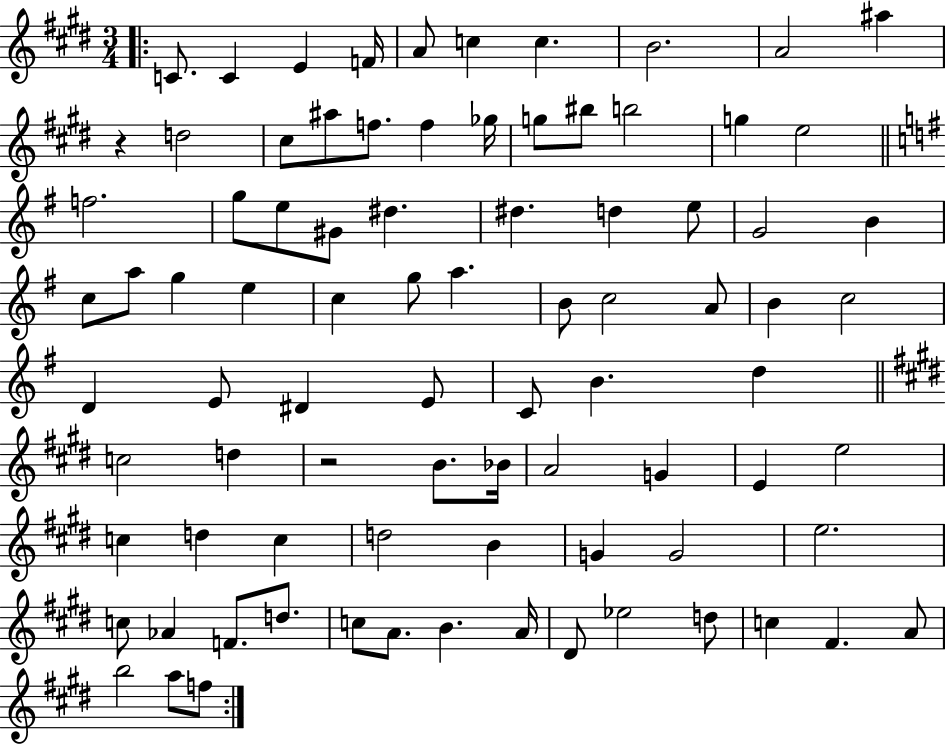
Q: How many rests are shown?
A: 2